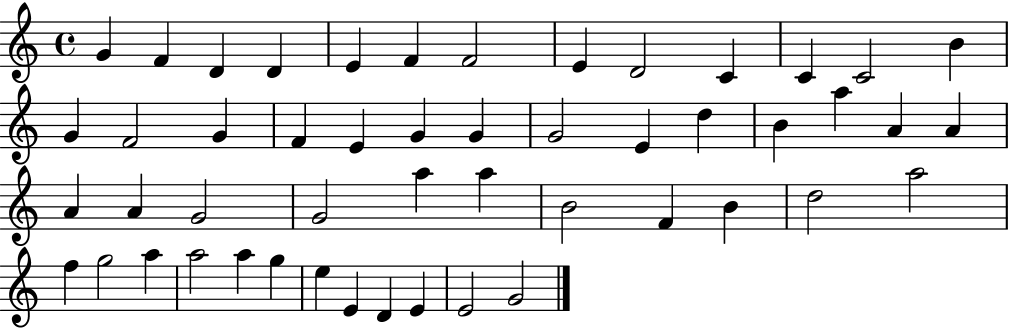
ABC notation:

X:1
T:
M:C
L:1/8
K:C
G2 F2 D2 D2 | E2 F2 F4 | E2 D4 C2 | C2 C4 B2 |
G2 F4 G2 | F2 E2 G2 G2 | G4 E2 d2 | B2 a2 A2 A2 |
A2 A2 G4 | G4 a2 a2 | B4 F2 B2 | d4 a4 |
f2 g4 a2 | a4 a2 g2 | e2 E2 D2 E2 | E4 G4 |]